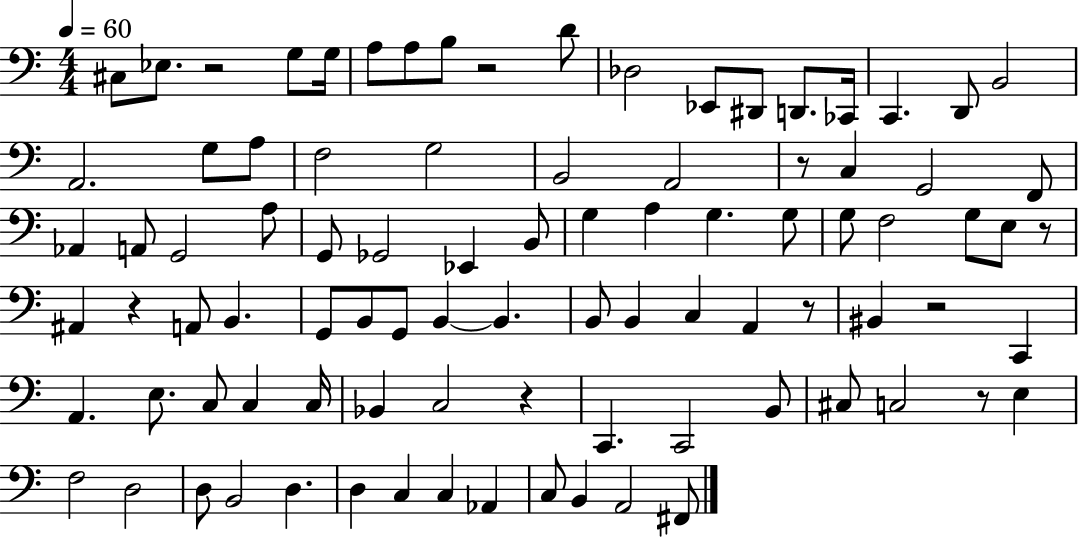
{
  \clef bass
  \numericTimeSignature
  \time 4/4
  \key c \major
  \tempo 4 = 60
  cis8 ees8. r2 g8 g16 | a8 a8 b8 r2 d'8 | des2 ees,8 dis,8 d,8. ces,16 | c,4. d,8 b,2 | \break a,2. g8 a8 | f2 g2 | b,2 a,2 | r8 c4 g,2 f,8 | \break aes,4 a,8 g,2 a8 | g,8 ges,2 ees,4 b,8 | g4 a4 g4. g8 | g8 f2 g8 e8 r8 | \break ais,4 r4 a,8 b,4. | g,8 b,8 g,8 b,4~ b,4. | b,8 b,4 c4 a,4 r8 | bis,4 r2 c,4 | \break a,4. e8. c8 c4 c16 | bes,4 c2 r4 | c,4. c,2 b,8 | cis8 c2 r8 e4 | \break f2 d2 | d8 b,2 d4. | d4 c4 c4 aes,4 | c8 b,4 a,2 fis,8 | \break \bar "|."
}